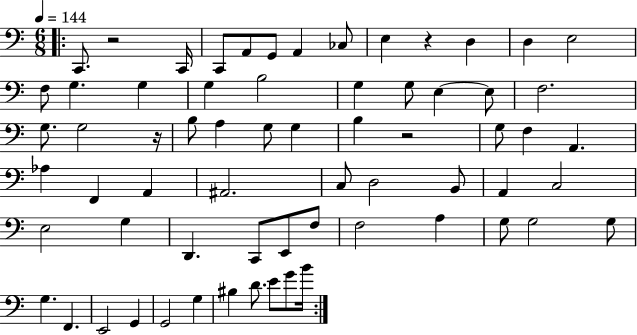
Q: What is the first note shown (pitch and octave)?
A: C2